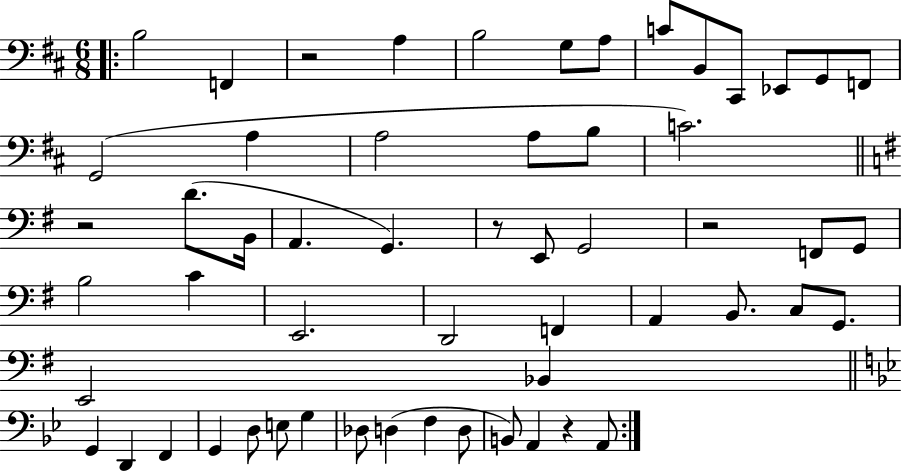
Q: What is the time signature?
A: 6/8